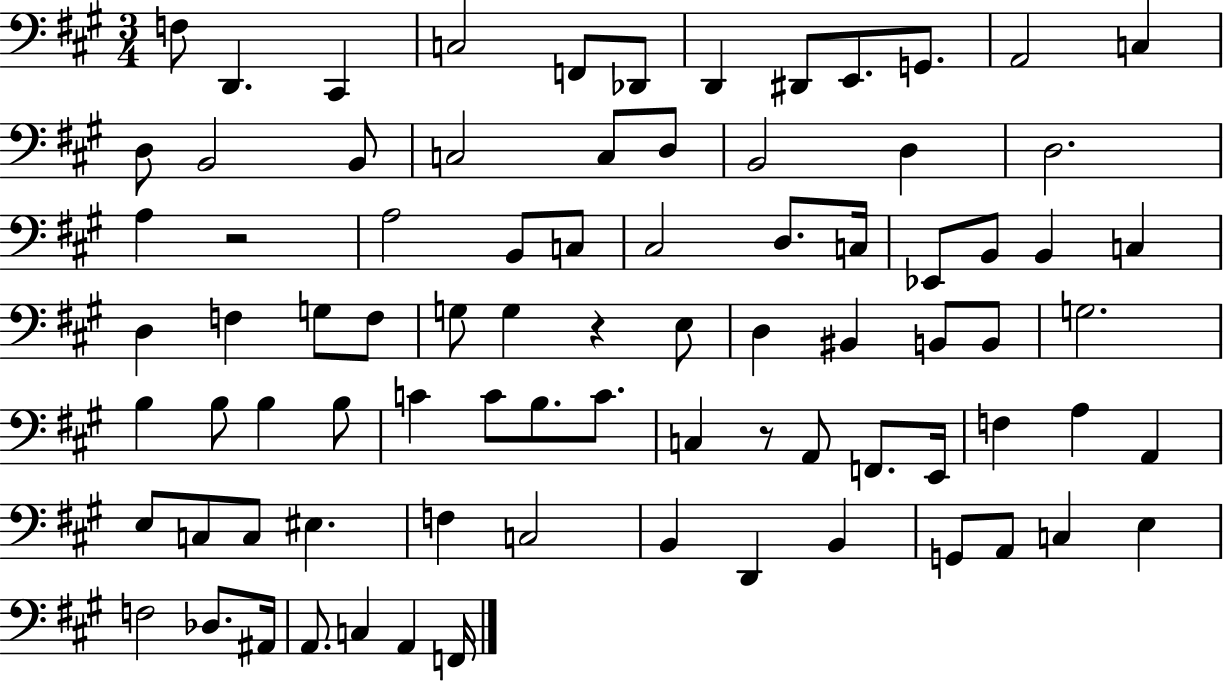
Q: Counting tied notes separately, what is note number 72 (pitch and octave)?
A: E3